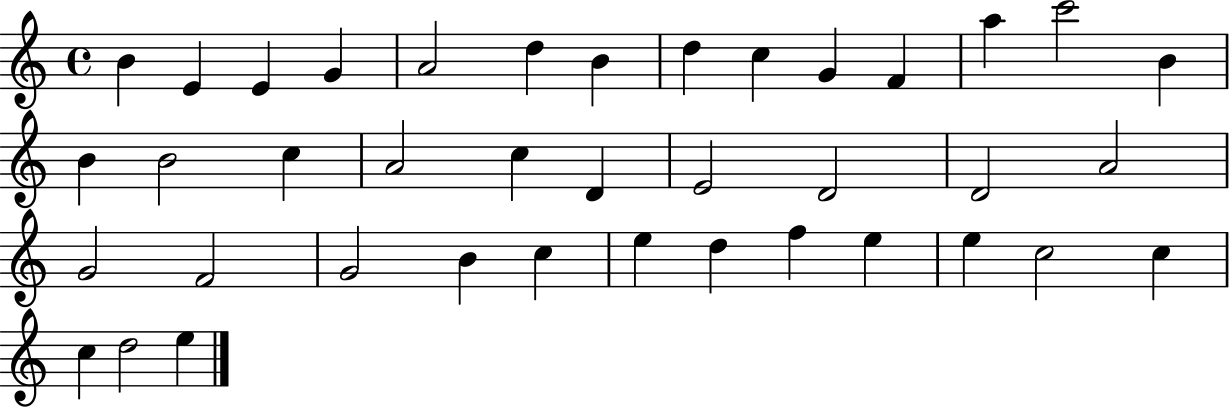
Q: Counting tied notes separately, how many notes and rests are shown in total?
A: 39